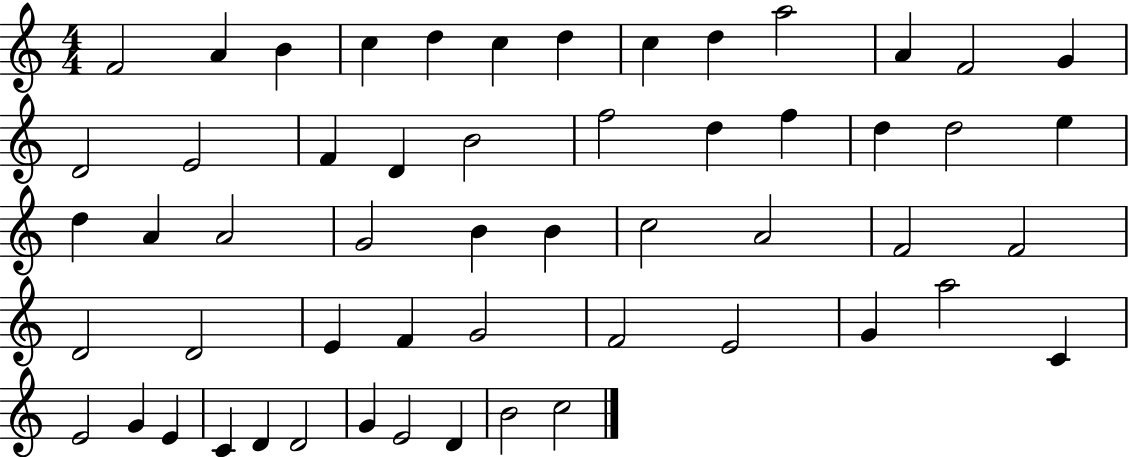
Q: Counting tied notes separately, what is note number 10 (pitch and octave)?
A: A5